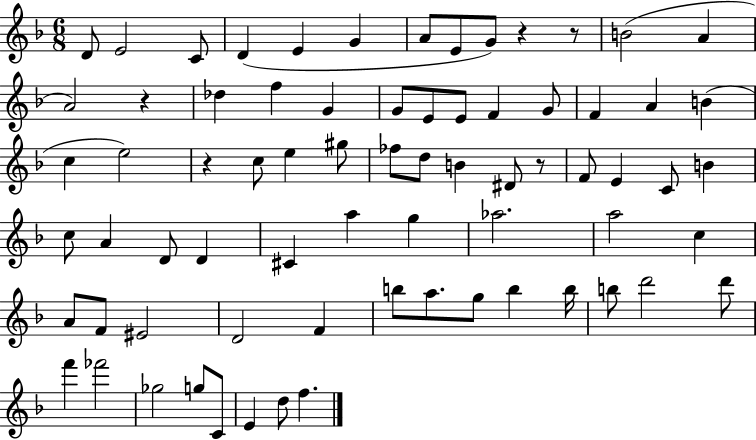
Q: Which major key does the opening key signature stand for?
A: F major